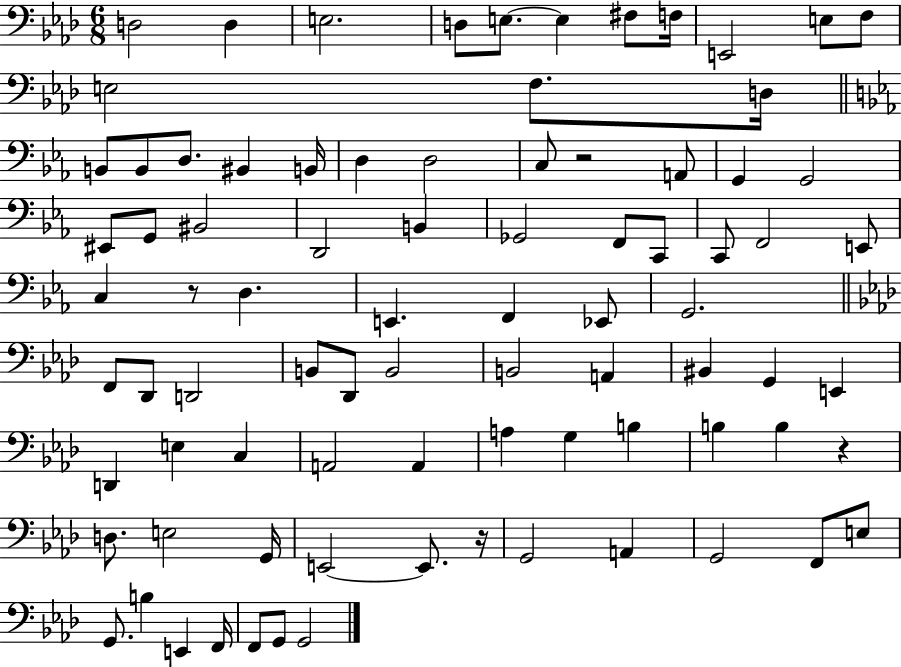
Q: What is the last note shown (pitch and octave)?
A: G2